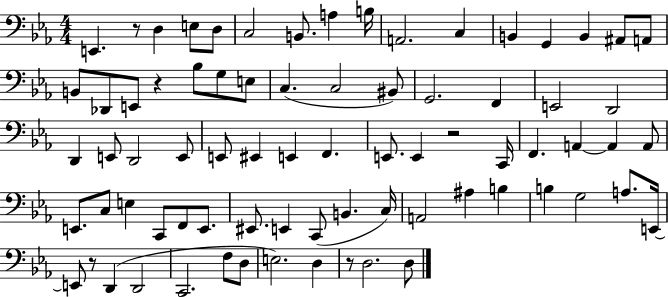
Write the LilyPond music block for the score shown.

{
  \clef bass
  \numericTimeSignature
  \time 4/4
  \key ees \major
  e,4. r8 d4 e8 d8 | c2 b,8. a4 b16 | a,2. c4 | b,4 g,4 b,4 ais,8 a,8 | \break b,8 des,8 e,8 r4 bes8 g8 e8 | c4.( c2 bis,8) | g,2. f,4 | e,2 d,2 | \break d,4 e,8 d,2 e,8 | e,8 eis,4 e,4 f,4. | e,8. e,4 r2 c,16 | f,4. a,4~ a,4 a,8 | \break e,8. c8 e4 c,8 f,8 e,8. | eis,8. e,4 c,8( b,4. c16) | a,2 ais4 b4 | b4 g2 a8. e,16~ | \break e,8 r8 d,4( d,2 | c,2. f8 d8 | e2.) d4 | r8 d2. d8 | \break \bar "|."
}